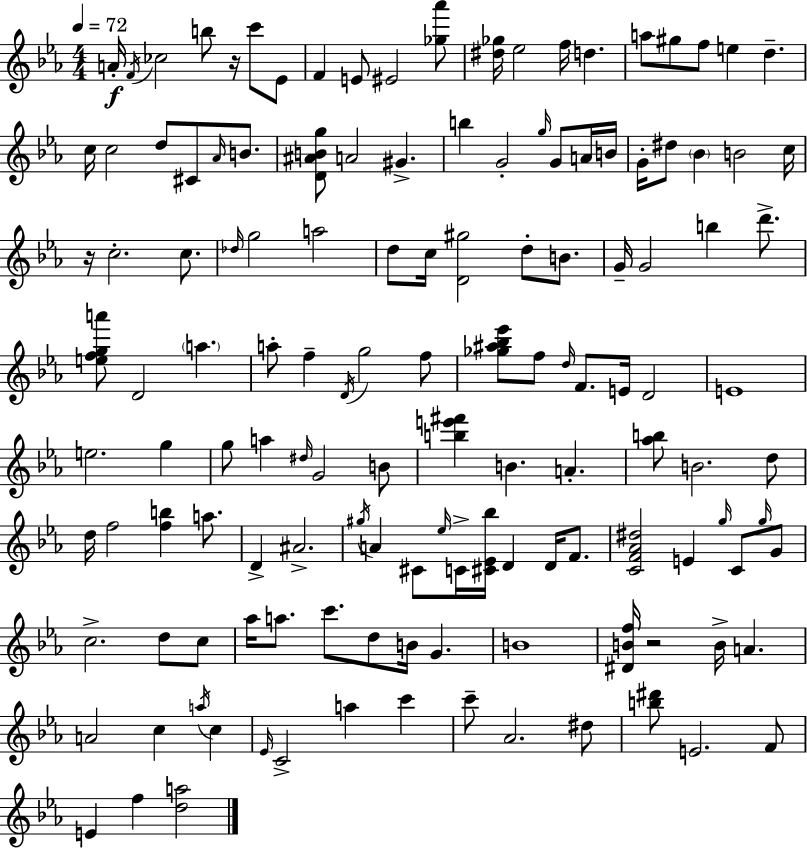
A4/s {F4/s} Cb5/h B5/e R/s C6/e Eb4/e F4/q E4/e E#4/h [Gb5,Ab6]/e [D#5,Gb5]/s Eb5/h F5/s D5/q. A5/e G#5/e F5/e E5/q D5/q. C5/s C5/h D5/e C#4/e {Ab4/s} B4/e. [D4,A#4,B4,G5]/e A4/h G#4/q. B5/q G4/h {G5/s} G4/e A4/s B4/s G4/s D#5/e Bb4/q B4/h C5/s R/s C5/h. C5/e. {Db5/s} G5/h A5/h D5/e C5/s [D4,G#5]/h D5/e B4/e. G4/s G4/h B5/q D6/e. [E5,F5,G5,A6]/e D4/h A5/q. A5/e F5/q {D4/s} G5/h F5/e [Gb5,A#5,Bb5,Eb6]/e F5/e {D5/s} F4/e. E4/s D4/h E4/w E5/h. G5/q G5/e A5/q {D#5/s} G4/h B4/e [B5,E6,F#6]/q B4/q. A4/q. [Ab5,B5]/e B4/h. D5/e D5/s F5/h [F5,B5]/q A5/e. D4/q A#4/h. {G#5/s} A4/q C#4/e {Eb5/s} C4/s [C#4,Eb4,Bb5]/s D4/q D4/s F4/e. [C4,F4,Ab4,D#5]/h E4/q {G5/s} C4/e {G5/s} G4/e C5/h. D5/e C5/e Ab5/s A5/e. C6/e. D5/e B4/s G4/q. B4/w [D#4,B4,F5]/s R/h B4/s A4/q. A4/h C5/q {A5/s} C5/q {Eb4/s} C4/h A5/q C6/q C6/e Ab4/h. D#5/e [B5,D#6]/e E4/h. F4/e E4/q F5/q [D5,A5]/h